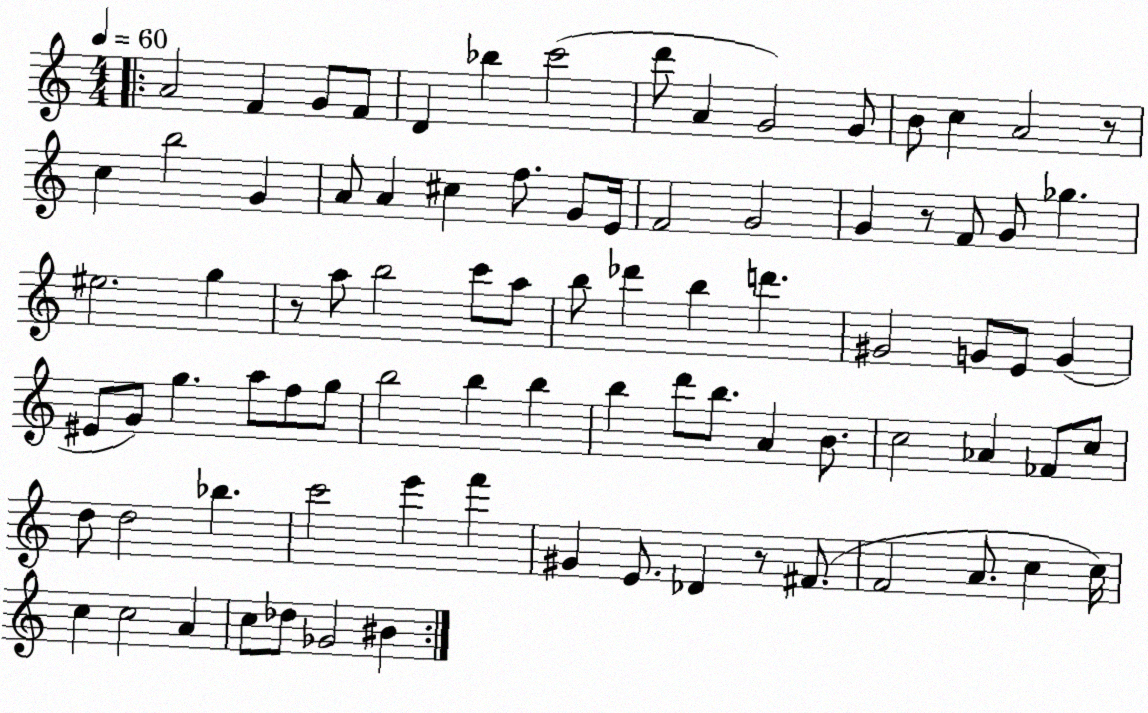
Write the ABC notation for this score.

X:1
T:
M:4/4
L:1/8
Q:1/4=60
K:C
|: A4 F2 G F | D2 _b2 (c'4 | d' A2 G4) G | B c2 A4 z |
c2 b4 G2 | A A2 ^c2 f3/2 G E/2 | F4 G4 | G2 z F G _g3 |
^e6 g2 | z a b4 c' a | b _d'2 b2 =d'3 | ^G4 =G E (=G2 |
^E G) g3 a f g | b4 b2 b2 | b2 d' b3/2 A2 B3/2 | c4 _A2 _F c |
d d4 _b3 | c'4 e'2 f'2 | ^G2 E3/2 _D2 z (^F3/2 | F4 A3/2 c2 c/2) |
c2 c4 A2 | c _d _G4 ^B2 :|